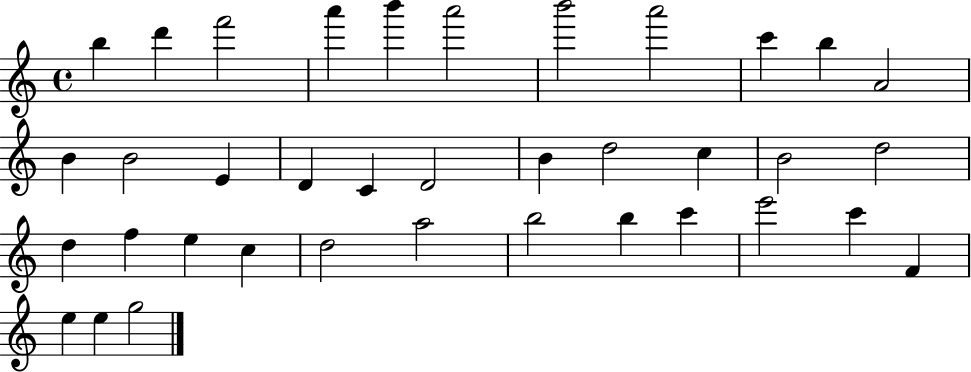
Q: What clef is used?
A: treble